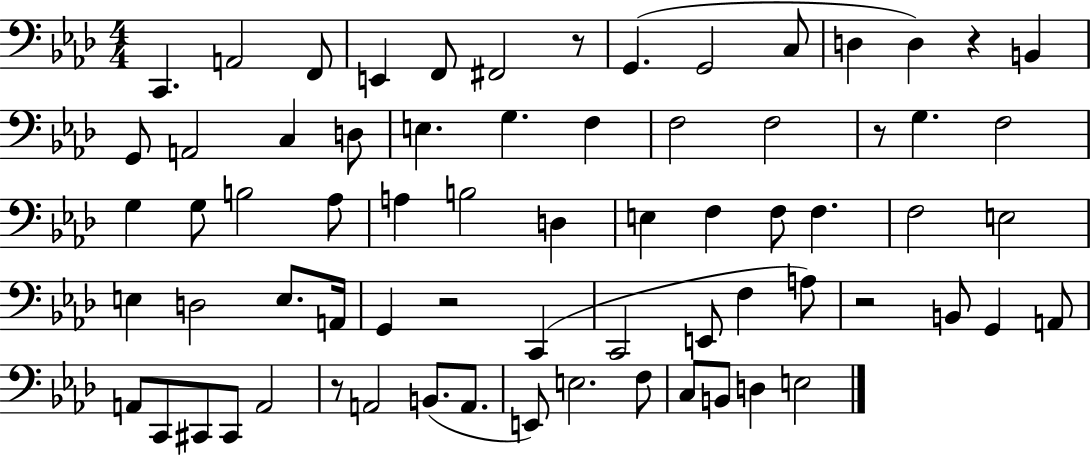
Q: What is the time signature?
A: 4/4